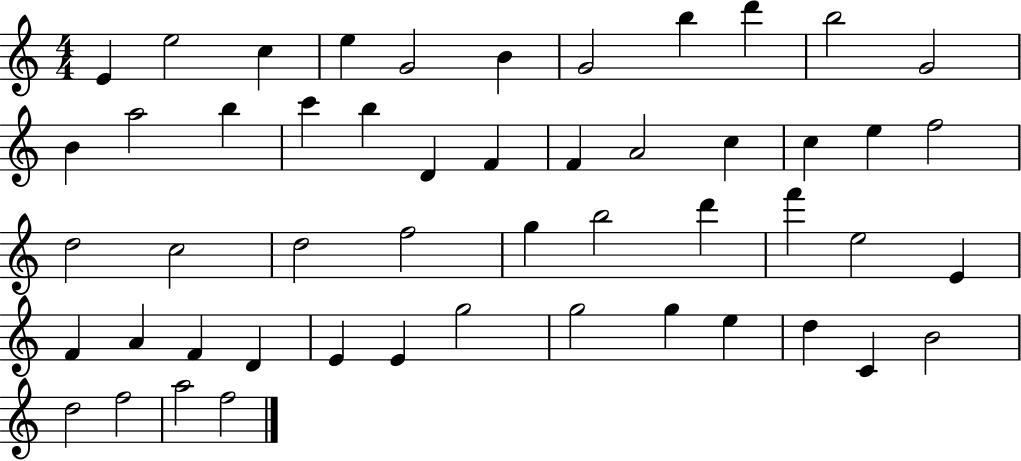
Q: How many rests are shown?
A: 0